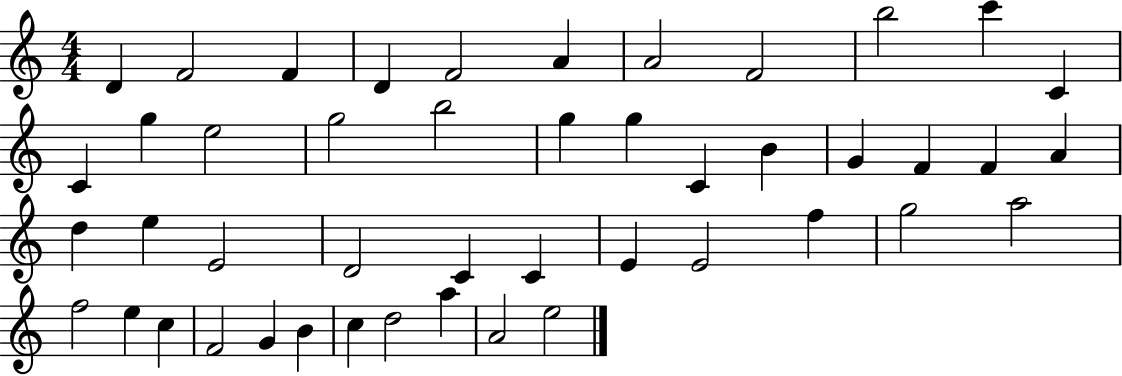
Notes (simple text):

D4/q F4/h F4/q D4/q F4/h A4/q A4/h F4/h B5/h C6/q C4/q C4/q G5/q E5/h G5/h B5/h G5/q G5/q C4/q B4/q G4/q F4/q F4/q A4/q D5/q E5/q E4/h D4/h C4/q C4/q E4/q E4/h F5/q G5/h A5/h F5/h E5/q C5/q F4/h G4/q B4/q C5/q D5/h A5/q A4/h E5/h